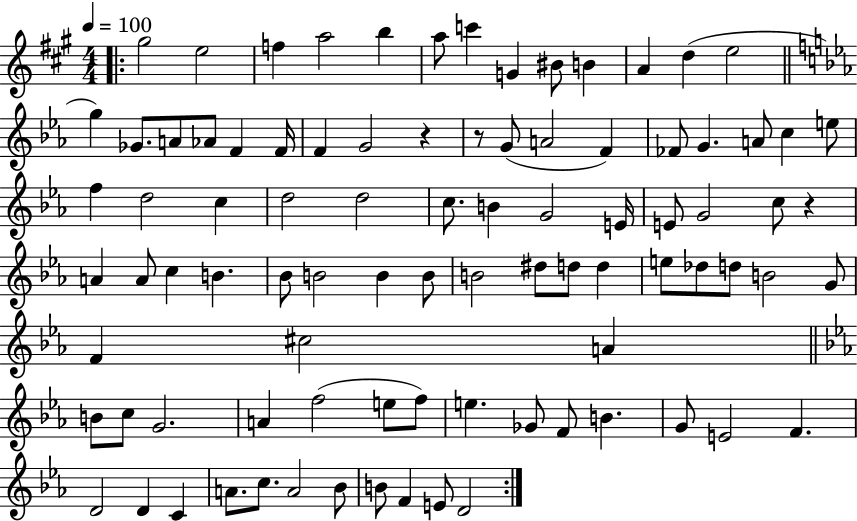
G#5/h E5/h F5/q A5/h B5/q A5/e C6/q G4/q B#4/e B4/q A4/q D5/q E5/h G5/q Gb4/e. A4/e Ab4/e F4/q F4/s F4/q G4/h R/q R/e G4/e A4/h F4/q Fb4/e G4/q. A4/e C5/q E5/e F5/q D5/h C5/q D5/h D5/h C5/e. B4/q G4/h E4/s E4/e G4/h C5/e R/q A4/q A4/e C5/q B4/q. Bb4/e B4/h B4/q B4/e B4/h D#5/e D5/e D5/q E5/e Db5/e D5/e B4/h G4/e F4/q C#5/h A4/q B4/e C5/e G4/h. A4/q F5/h E5/e F5/e E5/q. Gb4/e F4/e B4/q. G4/e E4/h F4/q. D4/h D4/q C4/q A4/e. C5/e. A4/h Bb4/e B4/e F4/q E4/e D4/h